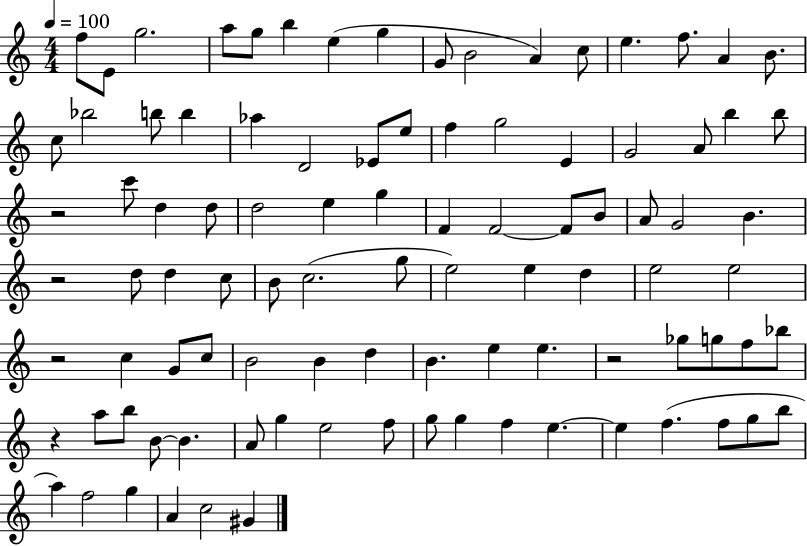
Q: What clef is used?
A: treble